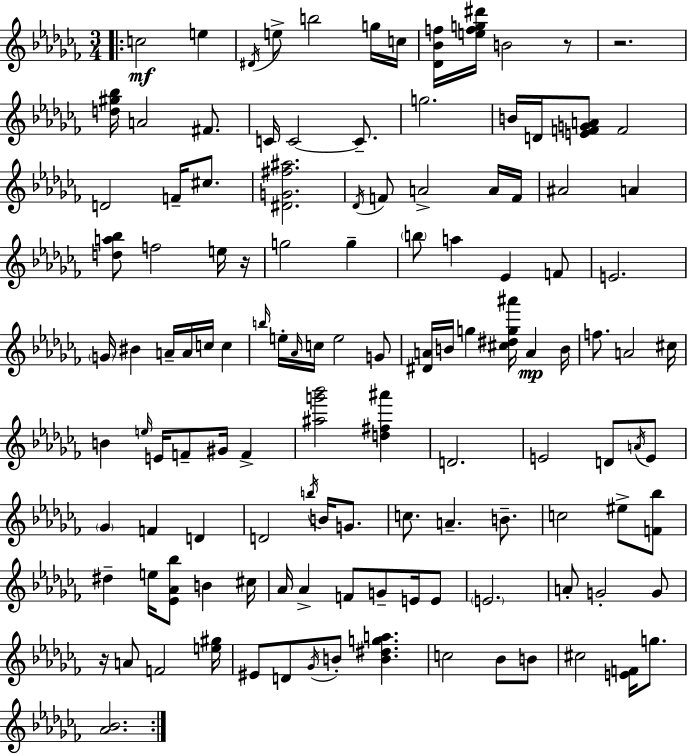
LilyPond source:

{
  \clef treble
  \numericTimeSignature
  \time 3/4
  \key aes \minor
  \repeat volta 2 { \bar ".|:" c''2\mf e''4 | \acciaccatura { dis'16 } e''8-> b''2 g''16 c''16 | <des' bes' f''>16 <e'' f'' g'' dis'''>16 b'2 r8 | r2. | \break <d'' gis'' bes''>16 a'2 fis'8. | c'16 c'2~ c'8.-- | g''2. | b'16 d'16 <e' f' g' a'>8 f'2 | \break d'2 f'16-- cis''8. | <dis' g' fis'' ais''>2. | \acciaccatura { des'16 } f'8 a'2-> a'16 f'16 | ais'2 a'4 | \break <d'' a'' bes''>8 f''2 e''16 r16 | g''2 g''4-- | \parenthesize b''8 a''4 ees'4 f'8 | e'2. | \break \parenthesize g'16 bis'4 a'16-- a'16 c''16 c''4 | \grace { b''16 } e''16-. \grace { aes'16 } c''16 e''2 g'8 | <dis' a'>16 b'16 g''4 <cis'' dis'' g'' ais'''>16 a'4\mp b'16 | f''8. a'2 cis''16 | \break b'4 \grace { e''16 } e'16 f'8-- gis'16 f'4-> | <ais'' g''' bes'''>2 <d'' fis'' ais'''>4 | d'2. | e'2 d'8 \acciaccatura { a'16 } e'8 | \break \parenthesize ges'4 f'4 d'4 | d'2 \acciaccatura { b''16 } b'16 g'8. | c''8. a'4.-- b'8.-- | c''2 eis''8-> <f' bes''>8 | \break dis''4-- e''16 <ees' aes' bes''>8 b'4 cis''16 | aes'16 aes'4-> f'8 g'8-- e'16 e'8 | \parenthesize e'2. | a'8-. g'2-. g'8 | \break r16 a'8 f'2 <e'' gis''>16 | eis'8 d'8 \acciaccatura { ges'16 } b'8-. <b' dis'' g'' a''>4. | c''2 bes'8 b'8 | cis''2 <e' f'>16 g''8. | \break <aes' bes'>2. | }
}